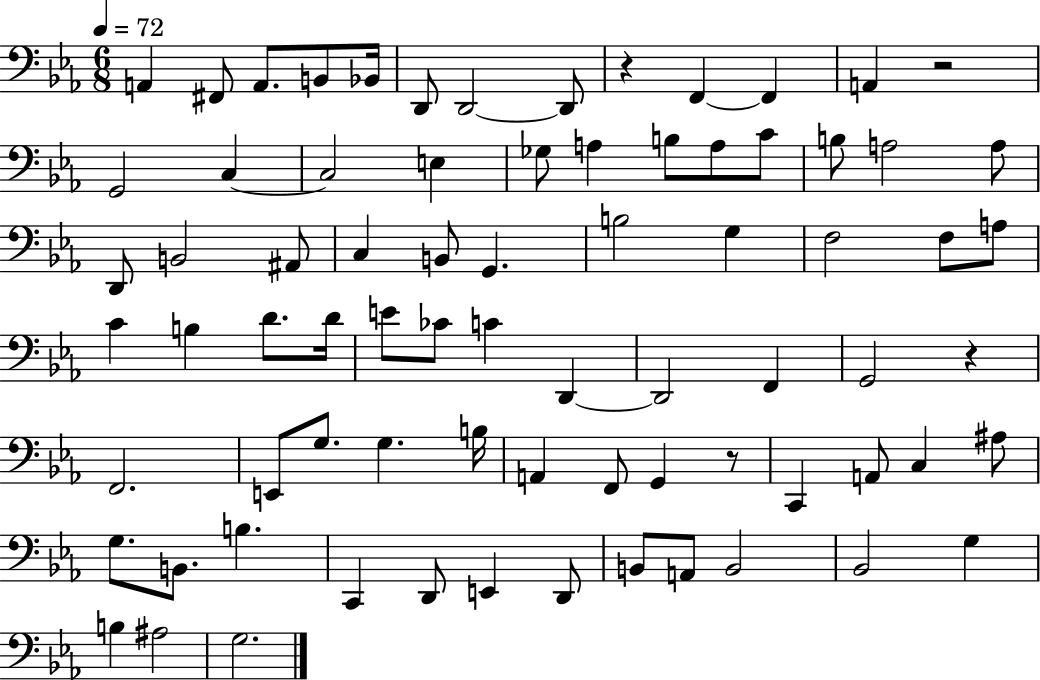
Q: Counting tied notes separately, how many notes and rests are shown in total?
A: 76